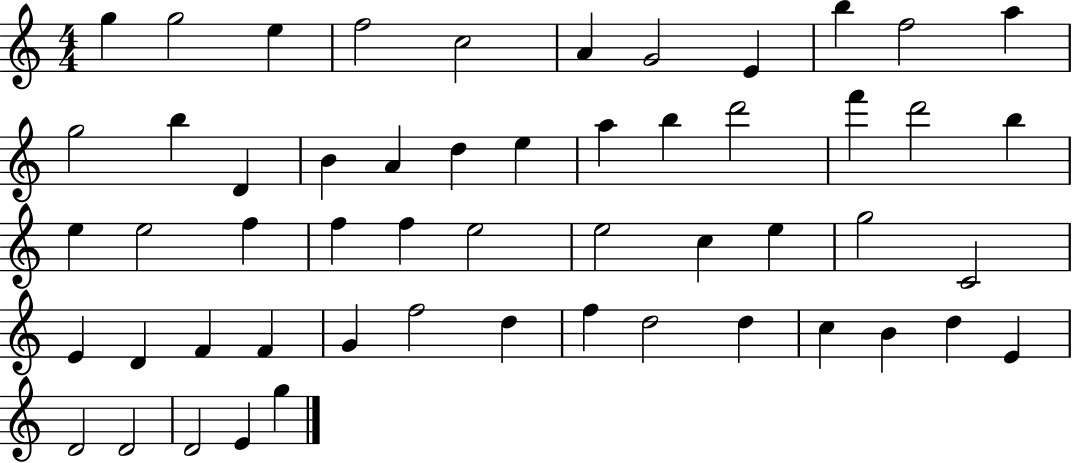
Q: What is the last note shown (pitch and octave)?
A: G5